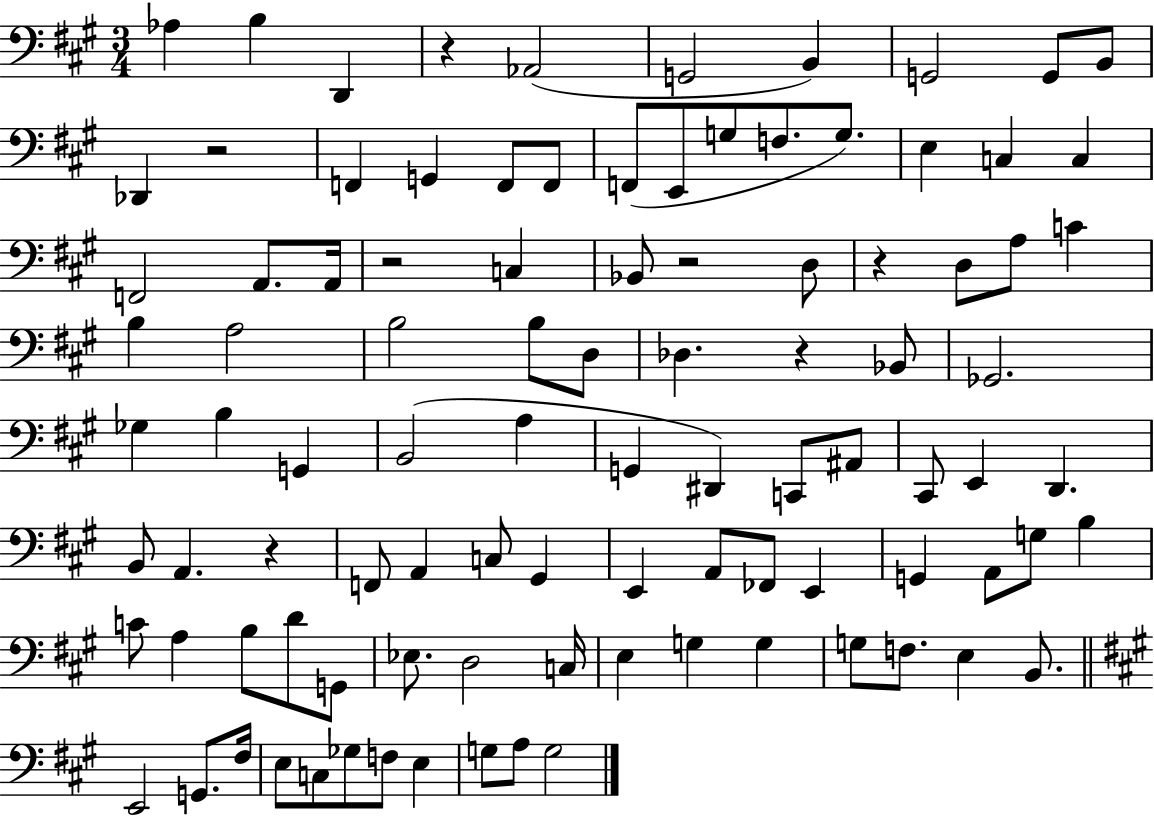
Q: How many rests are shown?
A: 7